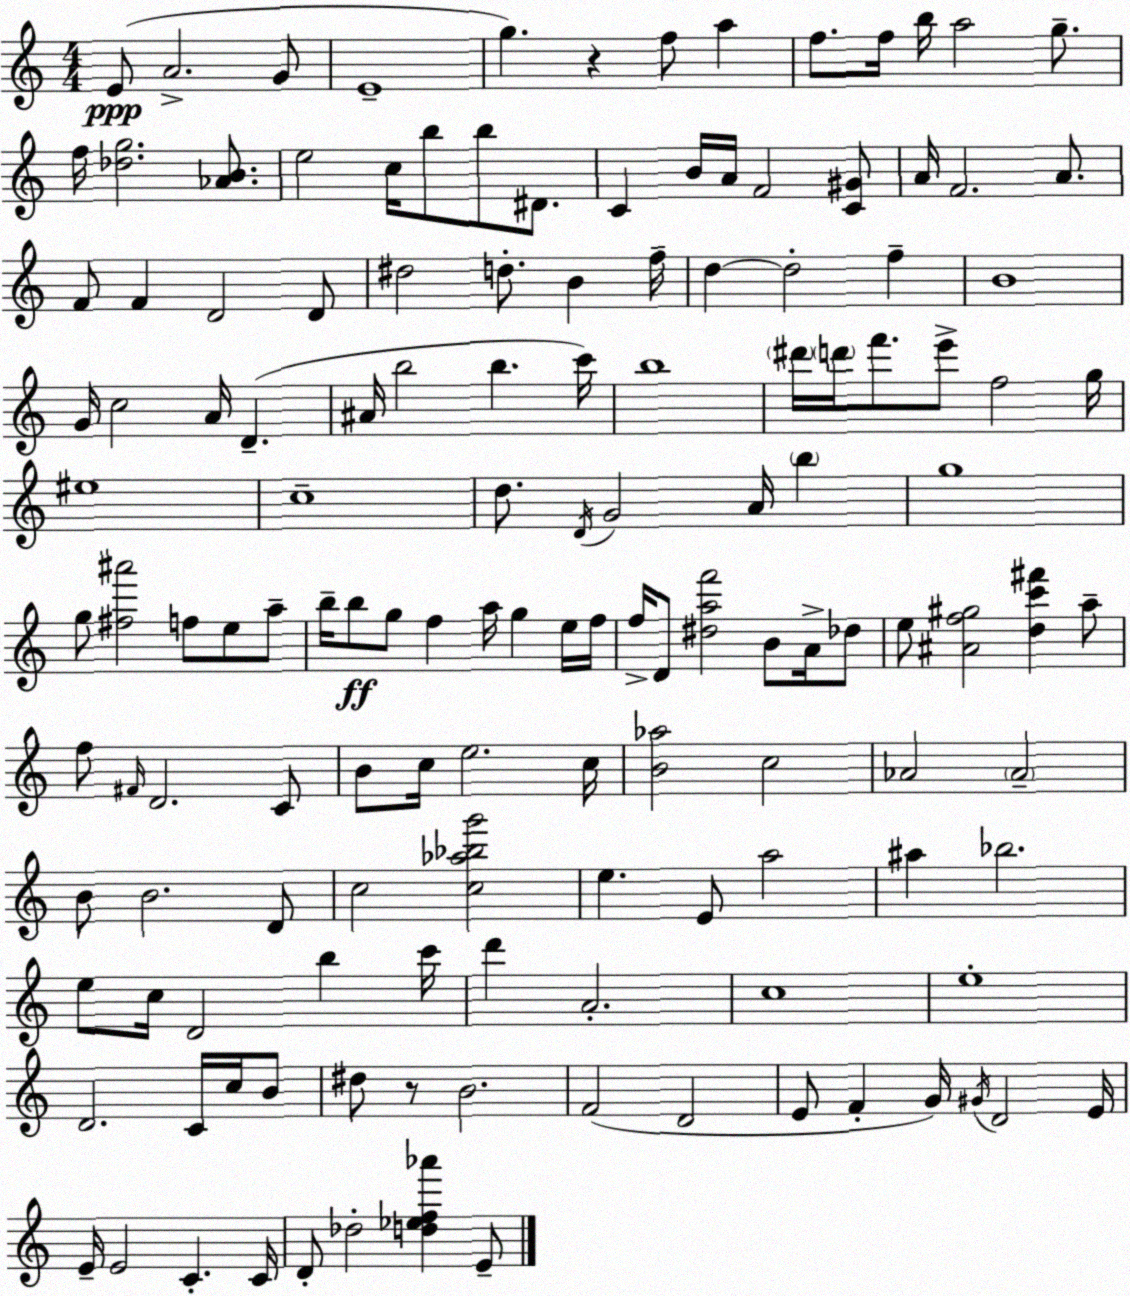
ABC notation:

X:1
T:
M:4/4
L:1/8
K:Am
(!ppp!E !accent!A6 G | !tenuto!E8 | g3) z2 f a2 | f3/2 f/2 b/2 a4 !tenuto!g3/2 |
f/2 [_dg]6 [_AB]3/2 | e4 c/2 b b ^D3/2 | C2 B/2 A/2 F4 [C^G] | A/2 F6 A3/2 |
F F2 D4 D | ^d4 .=d3/2 B2 !tenuto!f/2 | d2- .d4 !tenuto!f2 | B8 |
G/2 c4 A/2 (!tenuto!D3 | ^A/2 b4 b3 c'/2) | b8 | ^d'/2 =d'/2 f'3/2 !accent!e' f4 g/2 |
^e8 | !tenuto!c8 | d3/2 {/D/2} G4 A/2 b2 | g8 |
g [^f^a']4 =f e !tenuto!=a | !tenuto!b/2 !ff!b g f2 a/2 g2 e/2 f/2 | !accent!f/2 D [^daf']4 B !accent!A/2 _d | e [^Af^g]4 [dc'^f']2 !tenuto!=a |
f {^F/2} D6 C | B c/2 e6 c/2 | [B_a]4 c4 | _A4 !tenuto!_A4 |
B B6 D | c4 [c_a_bg']4 | e3 E a4 | ^a2 _b6 |
e c/2 D4 b2 c'/2 | d'2 .A6 | c8 | .e8 |
D6 C/2 c/2 B | ^d z B6 | (F4 D4 | E .F2 G/2) {/^G/2} D4 E/2 |
!tenuto!E/2 E4 .C3 C/2 | .D ._d4 [=d_ef_a']2 !tenuto!=E |]